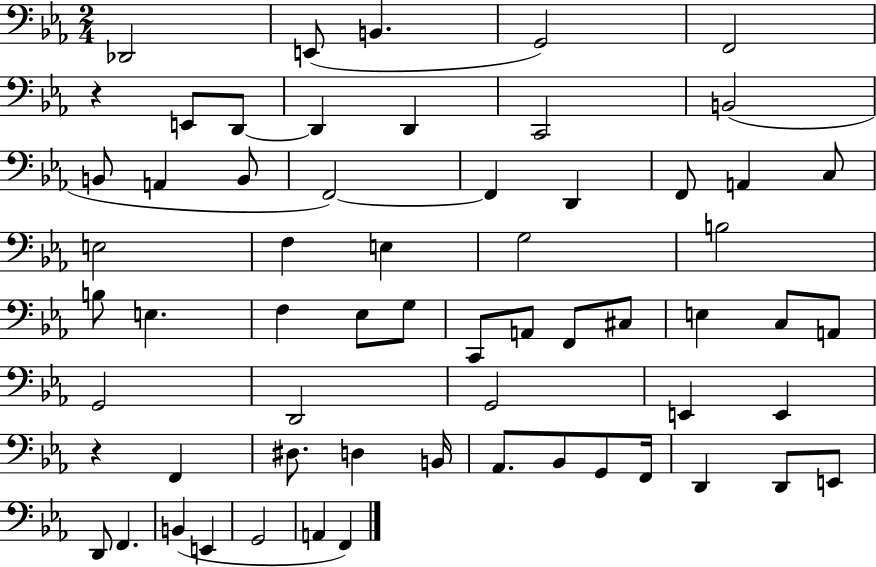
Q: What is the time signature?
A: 2/4